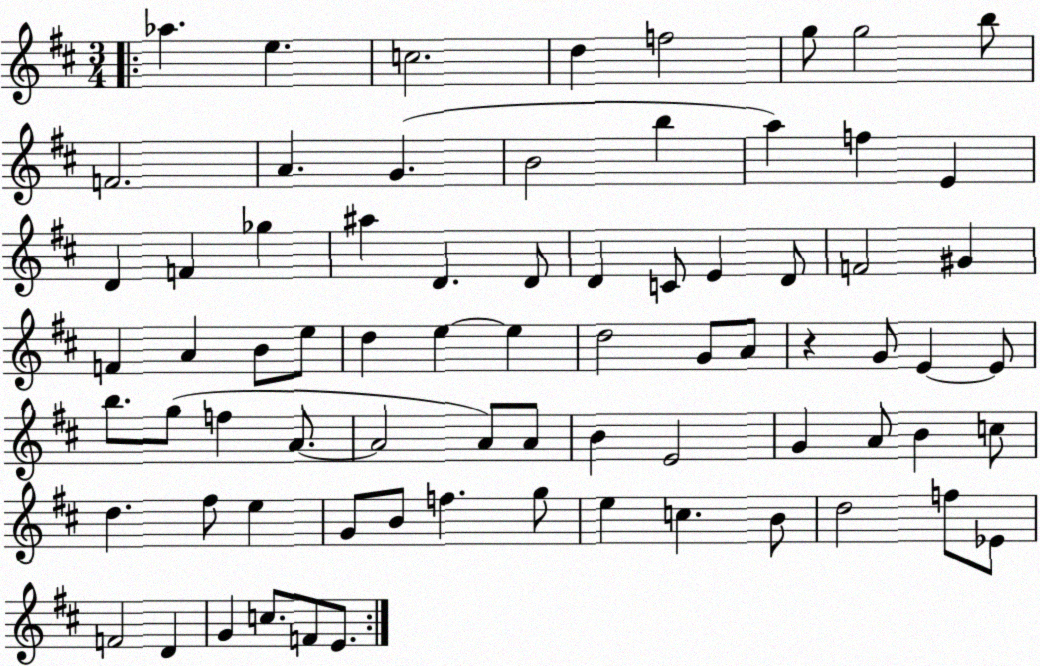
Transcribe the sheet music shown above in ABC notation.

X:1
T:
M:3/4
L:1/8
K:D
|: _a3 e3 | =c6 | d2 =f4 | g g4 b |
=F6 | A3 (G3 | B4 b2 | a2) =f2 E2 |
D2 =F2 _g2 | ^a2 D3 D | D2 =C E2 D | =F4 ^G2 |
=F2 A2 B e | d2 e2- e2 | d4 G A | z2 G E2- E |
b3/2 (g =f2 A3/2- | A4 A) A | B2 E4 | G2 A B2 =c |
d3 f e2 | G B =f3 g | e2 =c3 B | d4 =f _E |
=F4 D2 | G2 =c3/2 =F E3/2 :|